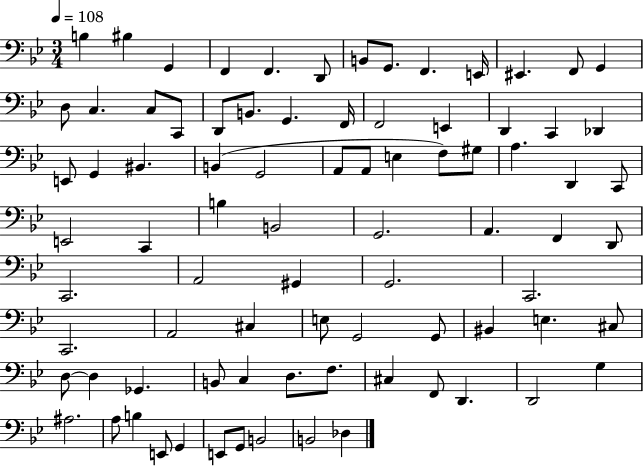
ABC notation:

X:1
T:
M:3/4
L:1/8
Q:1/4=108
K:Bb clef=bass
=B,2 ^B,2 G,,2 | F,,2 F,,3 D,, | =B,, G,,3/2 F,,3 =E,,/2 | ^E,,3 F,, G,,2 |
D, C,3 C, C,, | D,, =B,,3/2 G,,3 F,,/2 | F,,4 =E,,2 | D,,2 C,,2 _D,,2 |
=E,, G,,2 ^B,,3 | (=B,,2 G,,4 | A,, A,, =E,2 F,) ^G, | A,3 D,,2 C,, |
=E,,4 C,,2 | =B,2 =B,,4 | G,,6 | A,,3 F,,2 D,, |
C,,6 | A,,4 ^G,,2 | G,,6 | C,,6 |
C,,6 | A,,4 ^C,2 | =E, G,,4 G,, | ^B,,2 =E,3 ^C, |
D,- D,2 _G,,3 | =B,, C,2 D,3/2 F,3/2 | ^C,2 F,, D,,3 | D,,4 G,2 |
^A,6 | A, =B,2 =E,, G,,2 | =E,, G,, =B,,4 | =B,,4 _D,2 |]